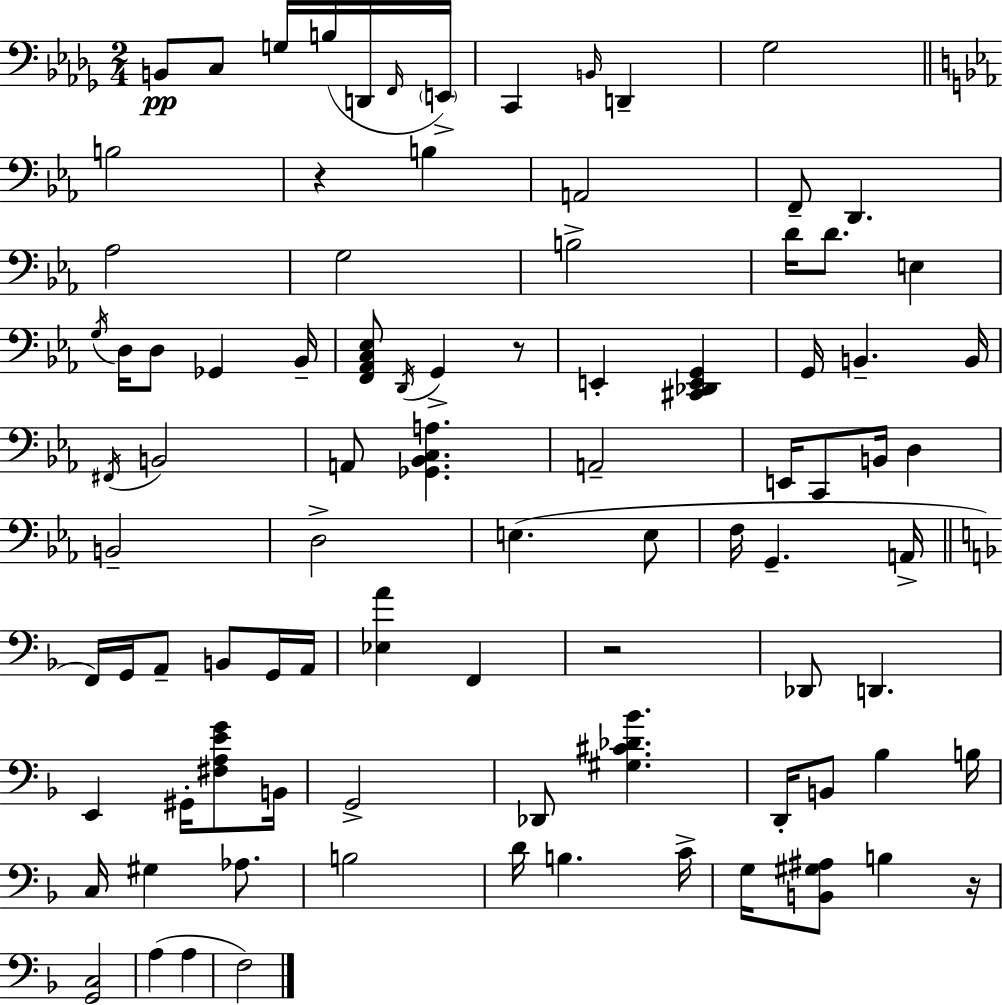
B2/e C3/e G3/s B3/s D2/s {F2/s} E2/s C2/q {B2/s} D2/q Gb3/h B3/h R/q B3/q A2/h F2/e D2/q. Ab3/h G3/h B3/h D4/s D4/e. E3/q {G3/s} D3/s D3/e Gb2/q Bb2/s [F2,Ab2,C3,Eb3]/e {D2/s} G2/q R/e E2/q [C#2,Db2,E2,G2]/q G2/s B2/q. B2/s {F#2/s} B2/h A2/e [Gb2,Bb2,C3,A3]/q. A2/h E2/s C2/e B2/s D3/q B2/h D3/h E3/q. E3/e F3/s G2/q. A2/s F2/s G2/s A2/e B2/e G2/s A2/s [Eb3,A4]/q F2/q R/h Db2/e D2/q. E2/q G#2/s [F#3,A3,E4,G4]/e B2/s G2/h Db2/e [G#3,C#4,Db4,Bb4]/q. D2/s B2/e Bb3/q B3/s C3/s G#3/q Ab3/e. B3/h D4/s B3/q. C4/s G3/s [B2,G#3,A#3]/e B3/q R/s [G2,C3]/h A3/q A3/q F3/h